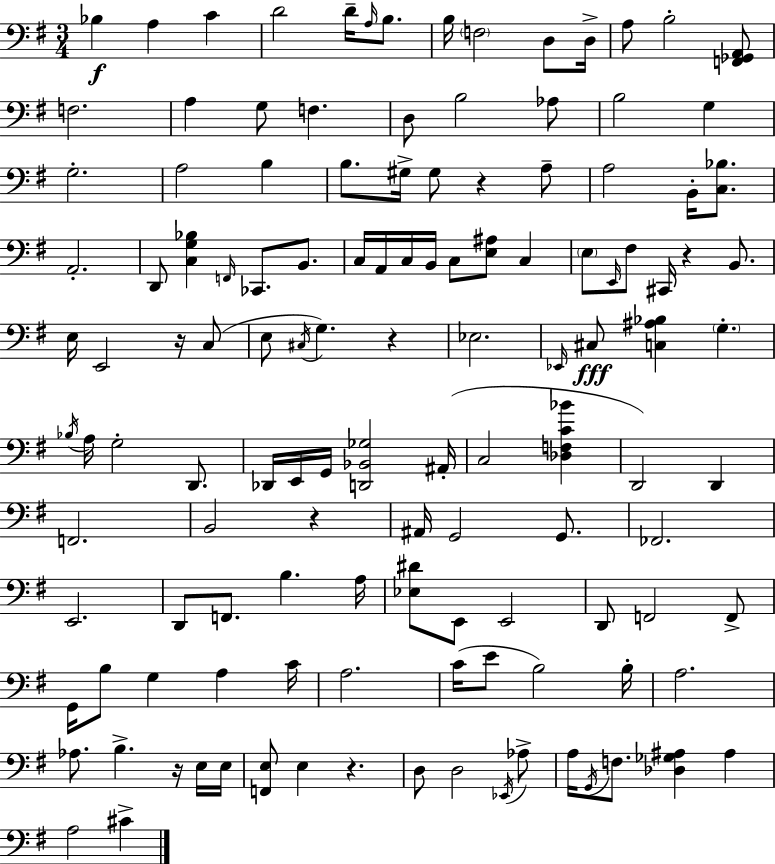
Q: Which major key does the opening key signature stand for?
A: G major